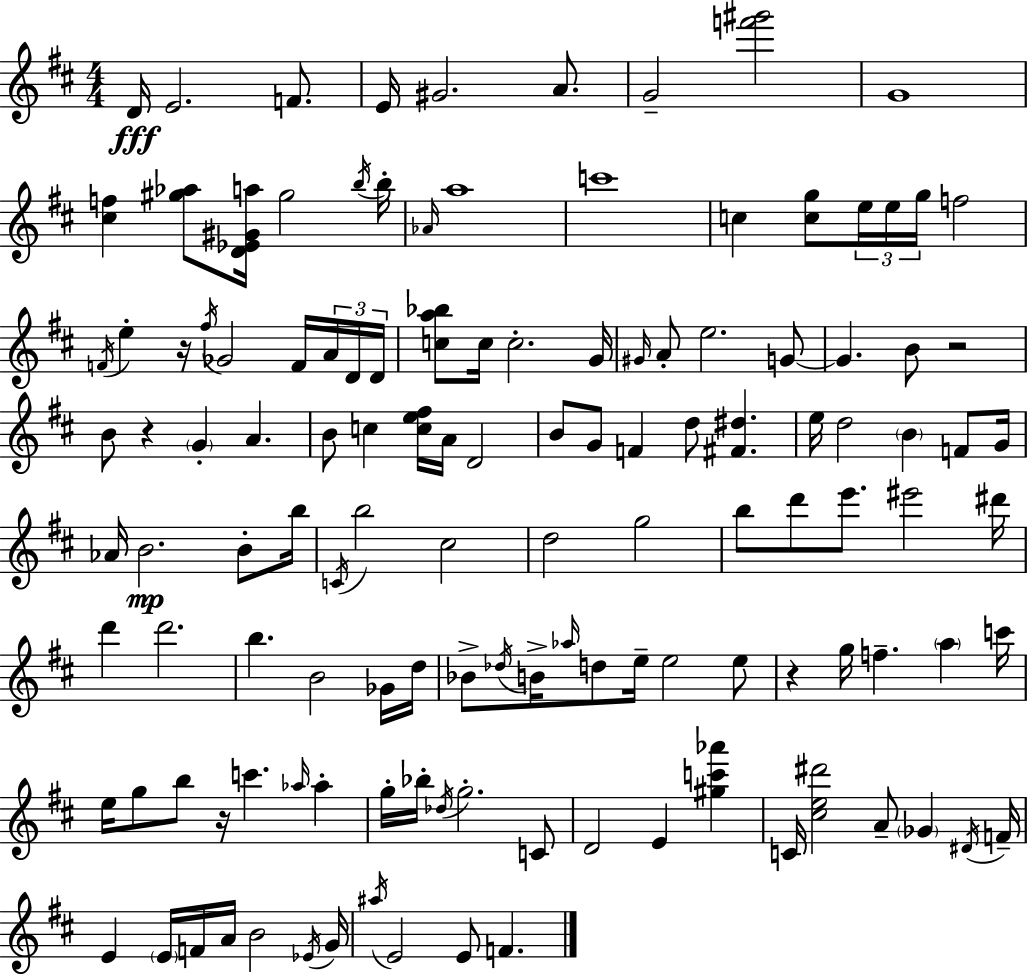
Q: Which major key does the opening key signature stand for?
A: D major